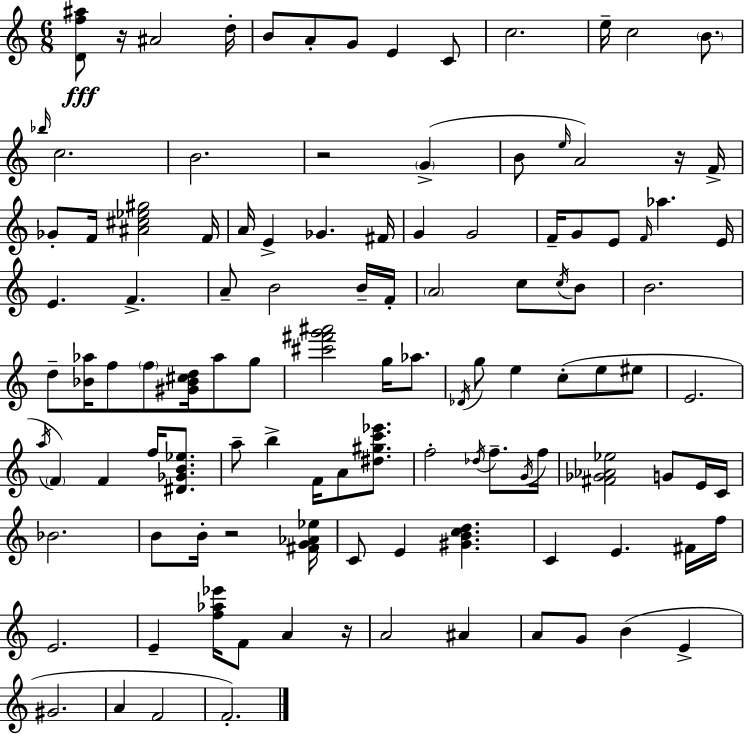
X:1
T:
M:6/8
L:1/8
K:C
!fff![Df^a] z/2 ^A4 .d/2 | B .A G E2 C | c6 | !tenuto!e/2 c4 B3/2 |
{_b/2} c6 | B6 | z4 (!accent!G2 | B {e/2} A4) z/2 !accent!F/2 |
._G F/2 [^A^c_e^g]4 F/2 | A/2 !accent!E2 _G3 ^F/2 | G2 G4 | !tenuto!F/2 G E {F/2} _a3 E/2 |
E3 !accent!F3 | !tenuto!A B4 !tenuto!B/2 .F/2 | A4 c {/c/2} B | B6 |
!tenuto!d [_B_a]/2 f f [^G_B^cd]/2 _a =g | [^c'^f'g'^a']4 g/2 _a3/2 | {/_D/2} g e2 (.c e ^e | E6 |
{/a/2} F2) F2 f/2 [^D_GB_e]3/2 | !tenuto!a !accent!b2 F/2 A [^d^gc'_e']3/2 | .f4 {/_d/2} !tenuto!f3/2 {/G/2} f/2 | [^F_G_A_e]4 =G =E/2 C/2 |
_B6 | B .B/2 z4 [^FG_A_e]/2 | C E2 [^GBcd]3 | C2 E3 ^F/2 =f/2 |
E6 | !tenuto!E2 [f_a_e']/2 F =A2 z/2 | A4 ^A2 | A G (B2 !accent!E2 |
^G6 | A2 F4 | .F6) |]